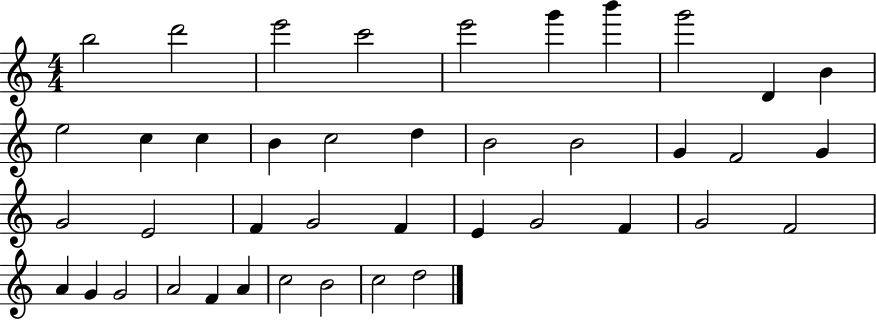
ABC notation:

X:1
T:
M:4/4
L:1/8
K:C
b4 d'4 | e'4 c'4 | e'4 g'2 b'2 | g'4 D2 B2 |
e4 c2 c2 | B2 c4 d2 | B4 B4 | G2 F4 G2 |
G4 E4 | F2 G4 F2 | E2 G4 F2 | G4 F4 |
A2 G2 G4 | A4 F2 A2 | c4 B4 | c4 d4 |]